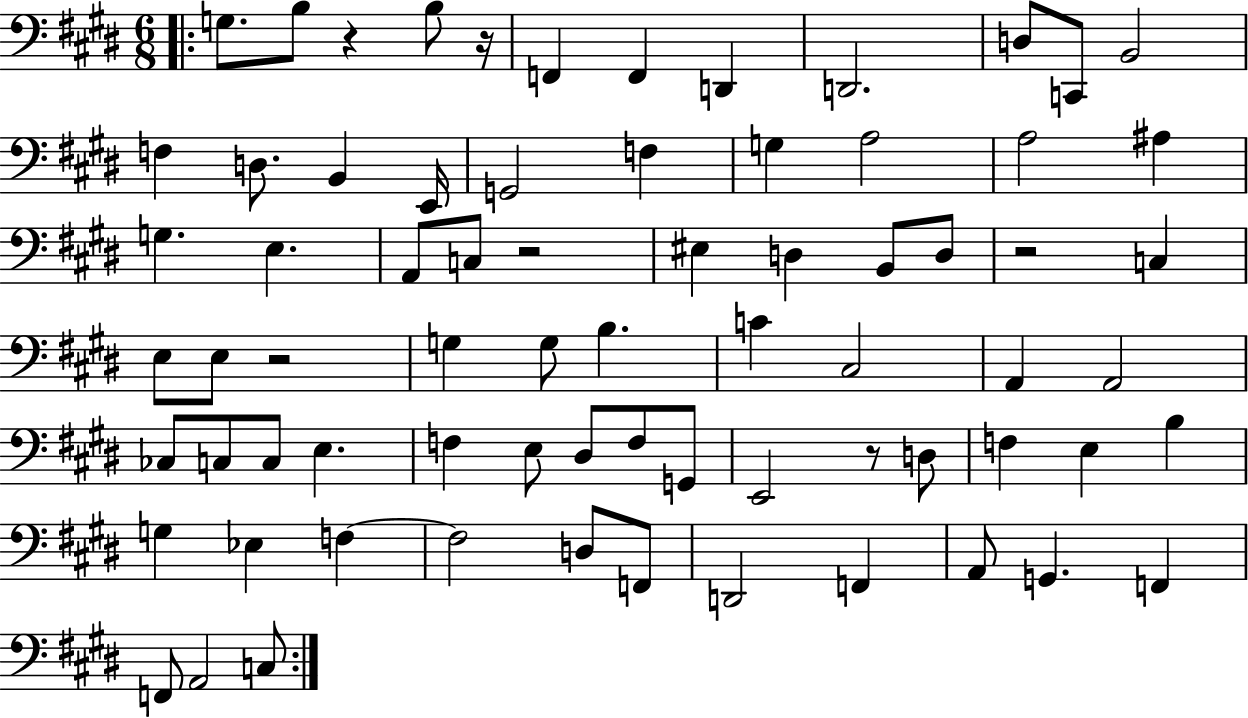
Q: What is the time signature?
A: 6/8